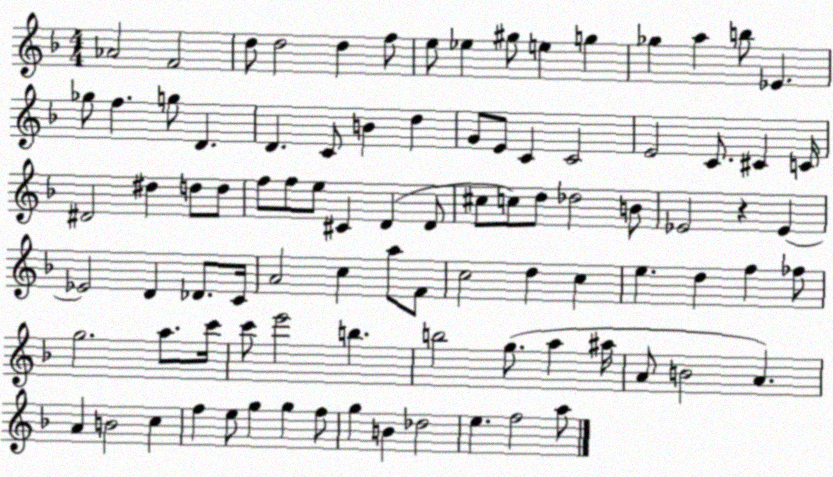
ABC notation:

X:1
T:
M:4/4
L:1/8
K:F
_A4 F4 | d d4 d2 f | e _e2 ^g =e2 =g2 | _g2 a2 =b _E3 |
_g f3 =g D3 | D3 C =B2 d2 | G E C2 C4 | E4 C3/2 ^C2 =C/2 |
^D4 ^d2 =d =d | f f e ^C2 (D2 D | ^c =c) d _d4 =B | _E4 z2 _E2- |
_E4 D2 _D3/2 C/2 | A4 c2 a F | c4 d2 c2 | e3 d2 f2 _f |
g6 a3/2 c'/2 | c' e'4 =b3 | =b4 (g3/2 a2 ^a/2 | A =B4 A3) |
A2 =B4 c2 | f2 e g2 g2 f | g2 =B2 _d4 | e3 f4 a |]